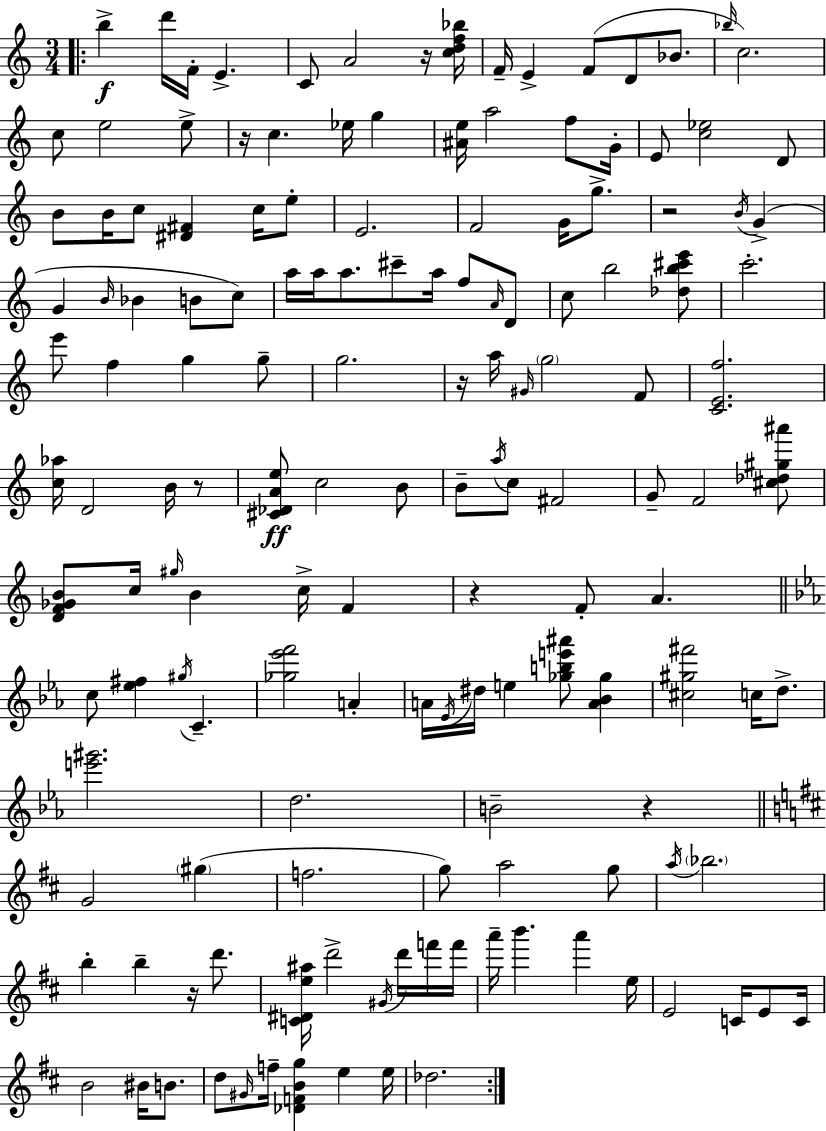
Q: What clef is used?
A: treble